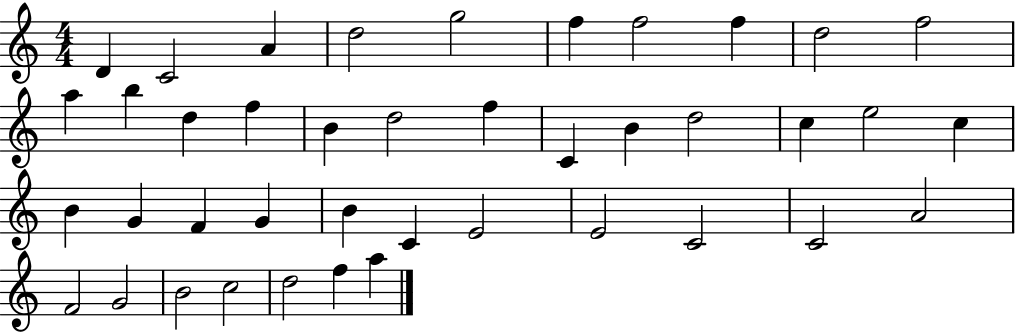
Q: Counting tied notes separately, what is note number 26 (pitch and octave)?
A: F4